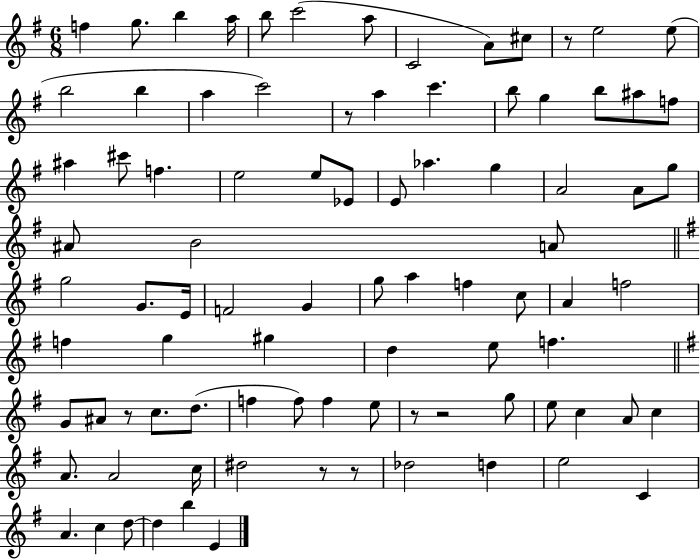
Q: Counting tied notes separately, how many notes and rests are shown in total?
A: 89